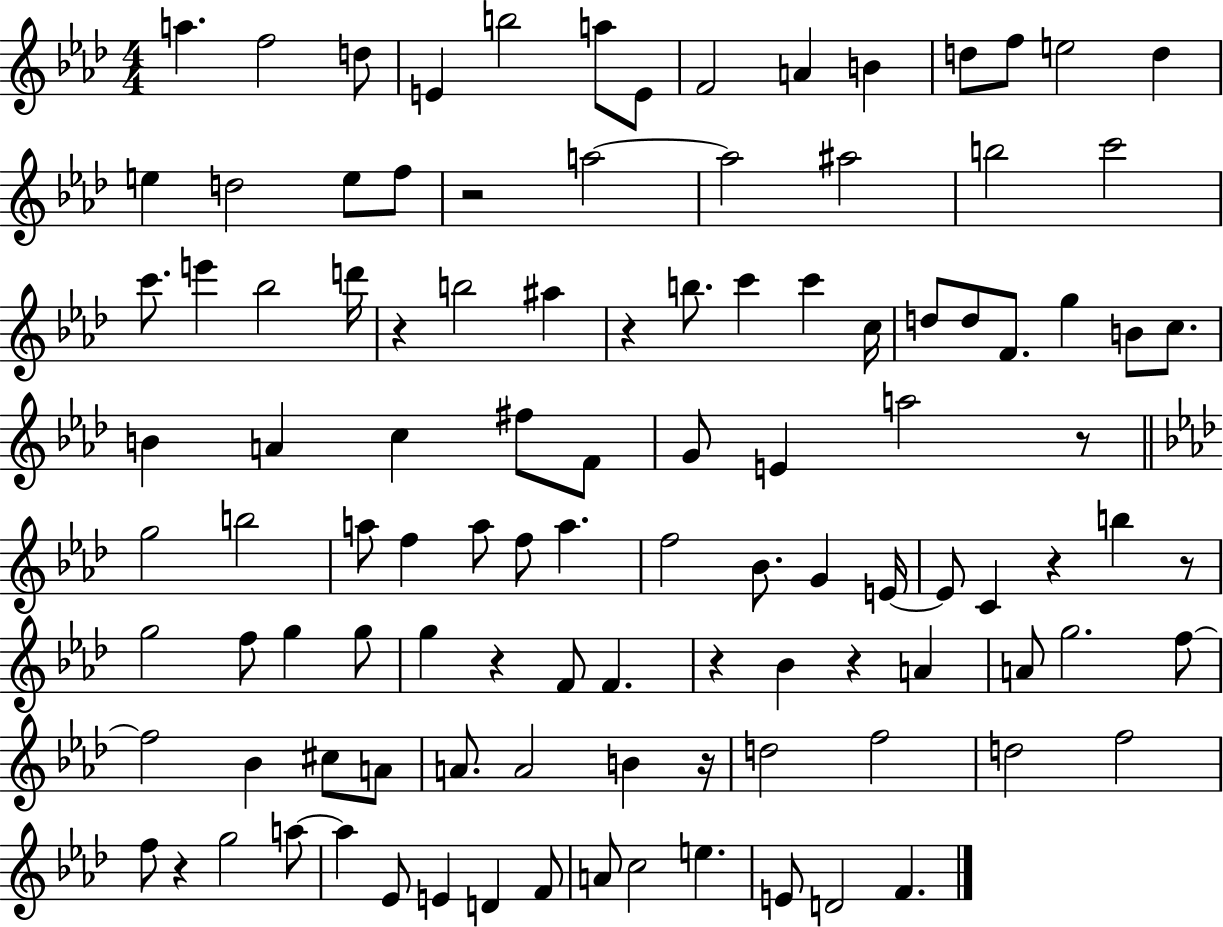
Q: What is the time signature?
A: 4/4